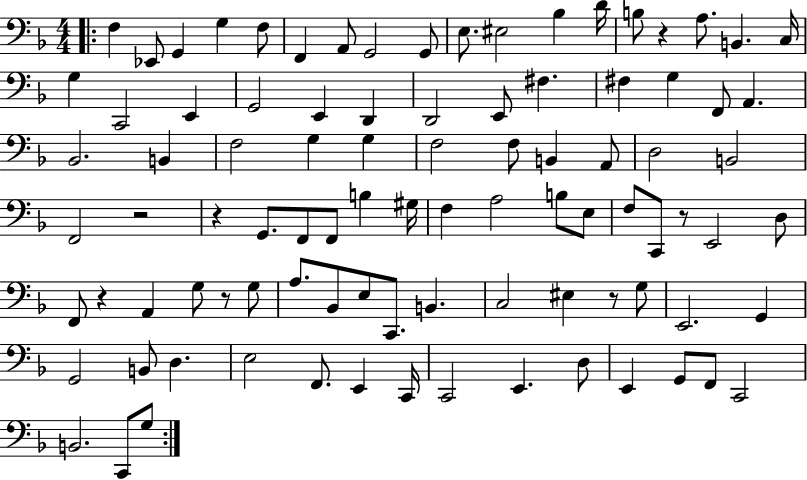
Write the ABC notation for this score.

X:1
T:
M:4/4
L:1/8
K:F clef=bass
|: F,2 _E,, G,,2 G,2 F, | F,,2 A,, G,,4 G,, | E,3/2 ^E,4 B,2 D/2 | =B, z2 A,3/2 =B,,3 C,/2 |
G,2 C,,4 E,,2 | G,,4 E,,2 D,,2 | D,,4 E,, ^F,3 | ^F,2 G,2 =F,, A,,3 |
B,,6 =B,,2 | F,4 G,2 G,2 | F,4 F, =B,,2 A,, | D,4 =B,,4 |
F,,4 z4 | z2 G,,3/2 F,, F,, =B,2 ^G,/2 | F,2 A,4 =B, E, | F, C,, z E,,4 D, |
F,, z2 A,,2 G, z G, | A,3/2 B,, E, C,,3/2 =B,,3 | C,4 ^E,2 z G, | E,,6 G,,2 |
G,,4 =B,, D,3 | E,4 F,,3/2 E,,2 C,,/2 | C,,4 E,,3 D, | E,,2 G,, F,, C,,4 |
=B,,6 C,, G, :|